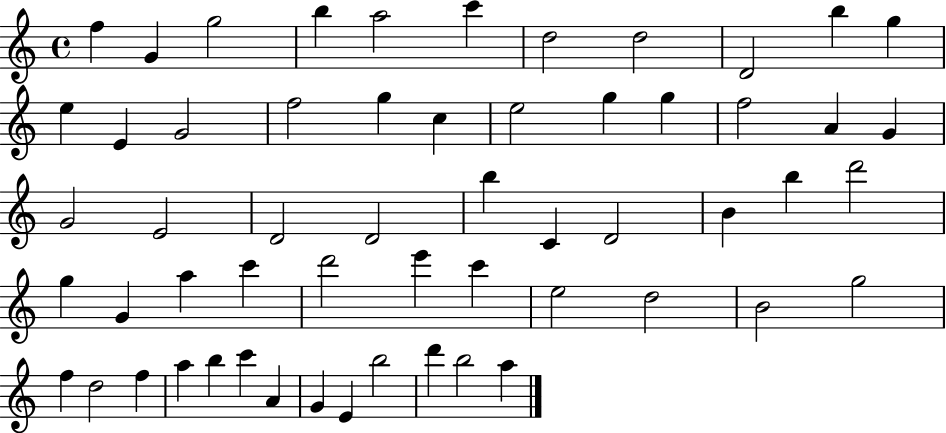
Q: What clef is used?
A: treble